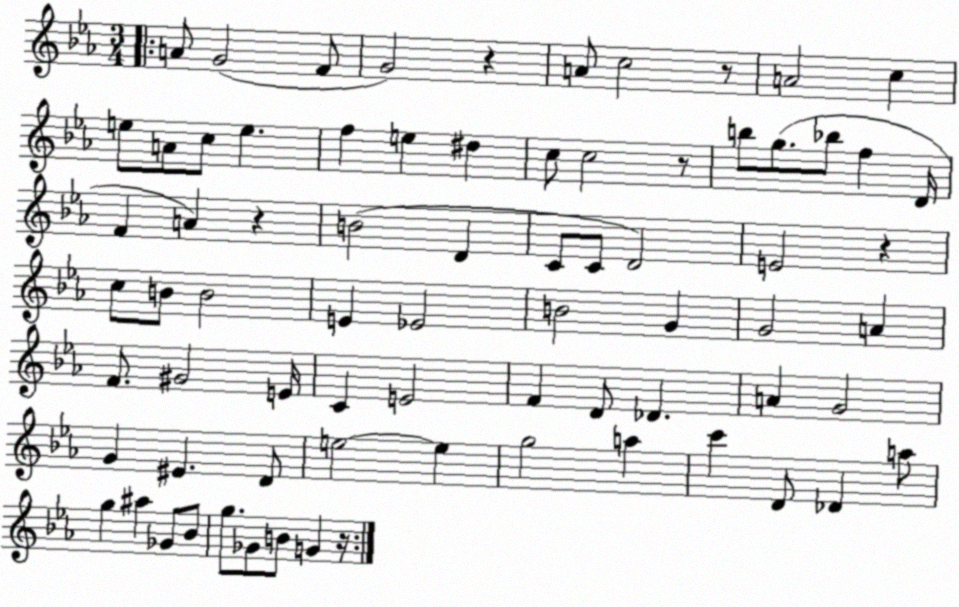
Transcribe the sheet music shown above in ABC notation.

X:1
T:
M:3/4
L:1/8
K:Eb
|: =A (G4 F | G4) z2 | =A c4 z | =A4 c2 |
=e =A c =e3 | f2 =e2 ^d2 | c c4 z | =b (g3/2 _b f2 D/2 |
F2 =A2) z2 | (=B4 D2 | C C D4) | =E4 z2 |
c =B =B4 | =E2 _E4 | =B4 G2 | G4 =A2 |
F3/2 ^G4 =E/2 | C2 =E4 | F2 D _D3 | =A2 G4 |
G2 ^E3 D | =e4- =e2 | g4 =a2 | c'2 D _D2 =a |
g2 ^a2 _G B | g3/2 _G =B =G2 z/2 :|